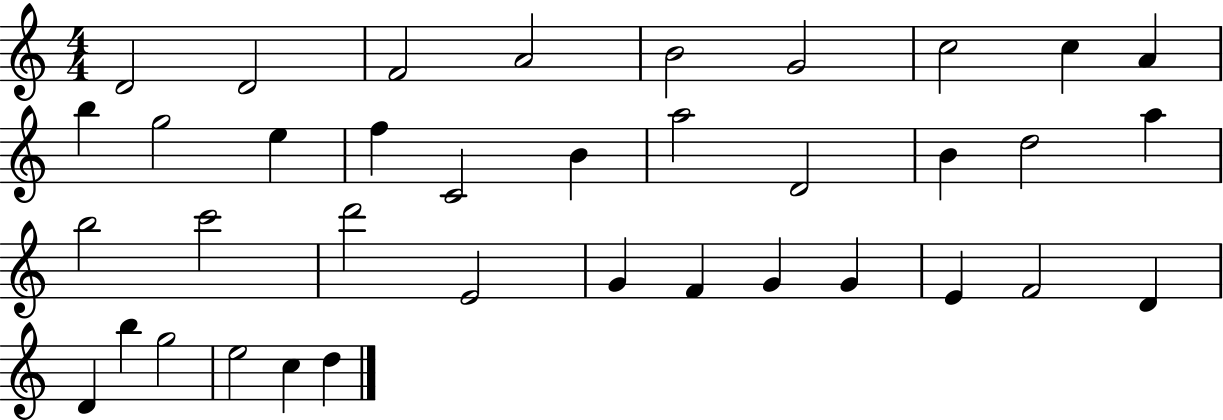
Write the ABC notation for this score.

X:1
T:
M:4/4
L:1/8
K:C
D4 D4 | F4 A4 | B4 G4 | c4 c2 A2 |
b2 g4 e2 | f2 C4 B2 | a4 D4 | B2 d4 a2 |
b4 c'4 | d'4 E4 | G2 F2 G2 G2 | E2 F4 D2 |
D2 b2 g4 | e4 c2 d2 |]